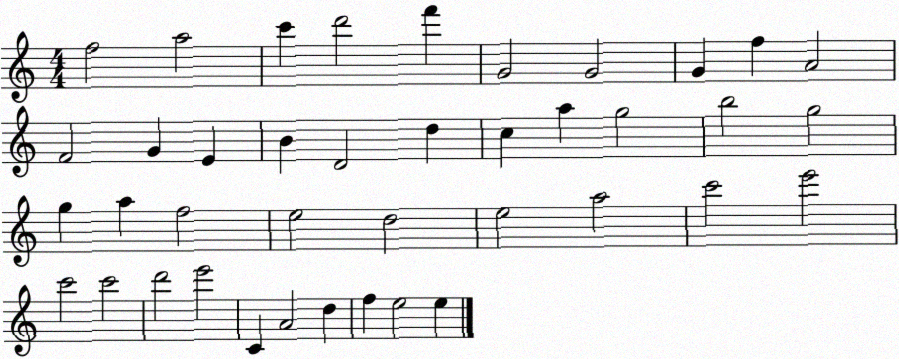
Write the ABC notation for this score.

X:1
T:
M:4/4
L:1/8
K:C
f4 a4 | c'2 d'4 f'2 | G4 G4 | G2 f2 A4 |
F4 G2 E2 | B2 D4 d2 | c2 a2 g4 | b4 g4 |
g2 a2 f4 | e4 d4 | e4 a4 | c'4 e'4 |
c'4 c'4 | d'4 e'4 | C2 A4 d2 | f2 e4 e2 |]